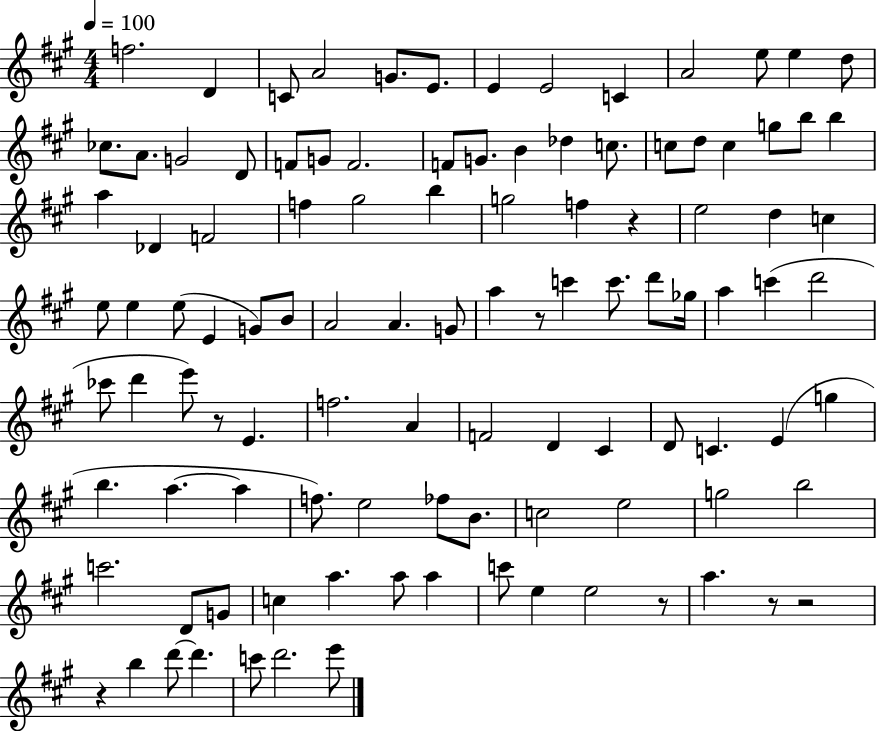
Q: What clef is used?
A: treble